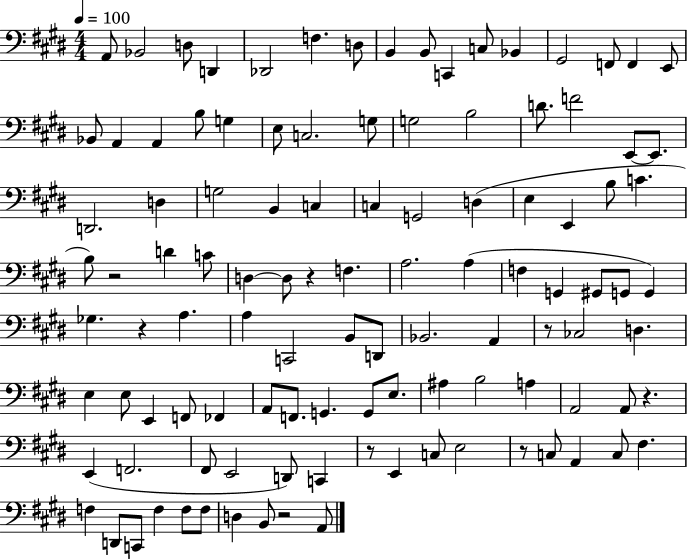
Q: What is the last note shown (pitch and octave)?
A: A2